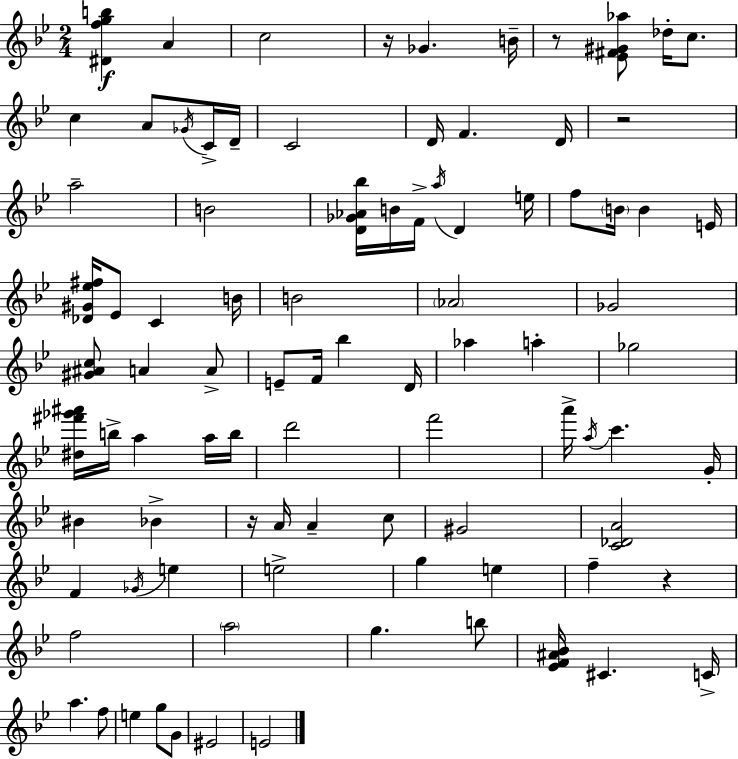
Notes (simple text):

[D#4,F5,G5,B5]/q A4/q C5/h R/s Gb4/q. B4/s R/e [Eb4,F#4,G#4,Ab5]/e Db5/s C5/e. C5/q A4/e {Gb4/s} C4/s D4/s C4/h D4/s F4/q. D4/s R/h A5/h B4/h [D4,Gb4,Ab4,Bb5]/s B4/s F4/s {A5/s} D4/q E5/s F5/e B4/s B4/q E4/s [Db4,G#4,Eb5,F#5]/s Eb4/e C4/q B4/s B4/h Ab4/h Gb4/h [G#4,A#4,C5]/e A4/q A4/e E4/e F4/s Bb5/q D4/s Ab5/q A5/q Gb5/h [D#5,F#6,Gb6,A#6]/s B5/s A5/q A5/s B5/s D6/h F6/h A6/s {A5/s} C6/q. G4/s B#4/q Bb4/q R/s A4/s A4/q C5/e G#4/h [C4,Db4,A4]/h F4/q {Gb4/s} E5/q E5/h G5/q E5/q F5/q R/q F5/h A5/h G5/q. B5/e [Eb4,F4,A#4,Bb4]/s C#4/q. C4/s A5/q. F5/e E5/q G5/e G4/e E#4/h E4/h